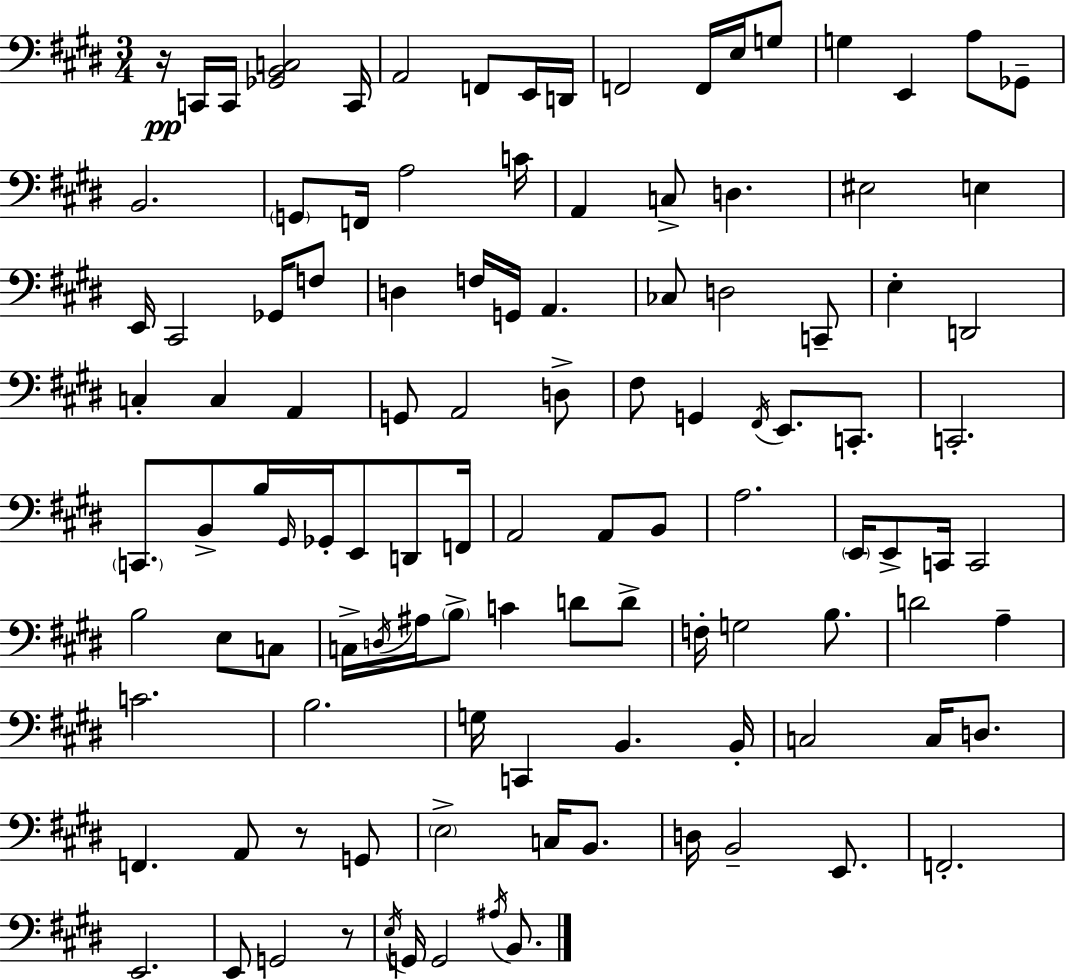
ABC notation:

X:1
T:
M:3/4
L:1/8
K:E clef=bass
!pp!z/2 =C,,/2 =C,,/2 [_G,,B,,=C,]4 =C,,/2 | A,,4 =F,, E,,/2 =D,,/2 | =F,,4 =F,,/2 E,/2 =G, | =G,2 E,,2 A, !tenuto!_G,, |
B,,6 | =G,, =F,,/2 A,4 =C/2 | A,,2 !accent!=C, =D,3 | ^E,4 =E,2 |
E,,/2 C,,4 _G,,/2 =F, | =D,2 =F,/2 =G,,/2 A,,3 | _C, =D,4 !tenuto!=C,, | .E,2 =D,,4 |
.=C,2 =C,2 A,,2 | =G,, A,,4 !accent!=D, | F, =G,,2 {/F,,/2} E,,3/2 .=C,,3/2 | .=C,,6 |
=C,,3/2 !accent!B,, B,/2 {G,,/2} ._G,,/2 E,, =D,, =F,,/2 | A,,4 A,, B,, | A,6 | E,,/2 !accent!E,, =C,,/2 =C,,4 |
B,4 E, =C, | !accent!=C,/2 {/=D,/2} ^A,/2 !accent!B, =C2 =D !accent!=D | .=F,/2 =G,4 B,3/2 | =D4 !tenuto!A,2 |
=C6 | B,6 | =G,/2 =C,,2 B,,3 .B,,/2 | =C,4 =C,/2 =D,3/2 |
=F,,3 A,, z =G,, | !accent!E,4 =C,/2 B,,3/2 | =D,/2 !tenuto!B,,4 E,,3/2 | .=F,,6 |
E,,6 | E,, =G,,4 z | {/E,/2} =G,,/2 =G,,4 {/^A,/2} B,,3/2 |]